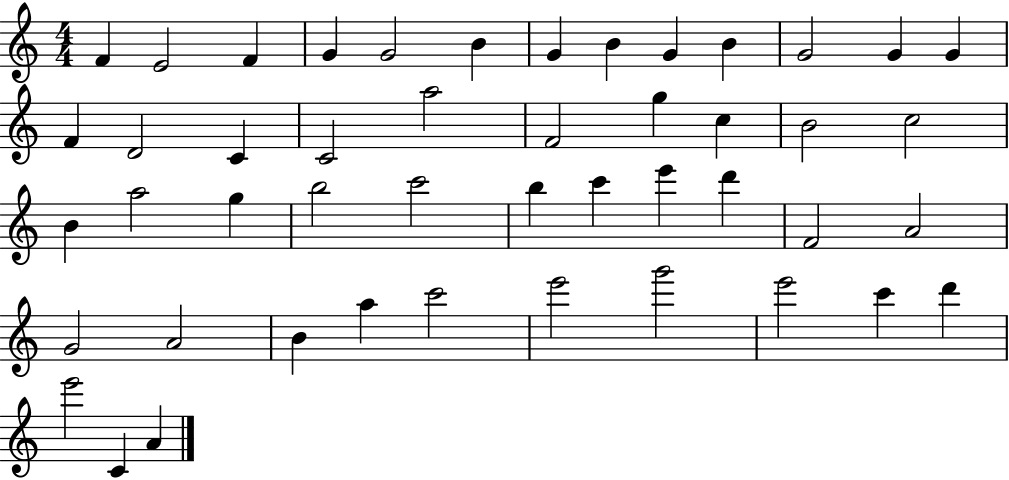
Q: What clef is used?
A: treble